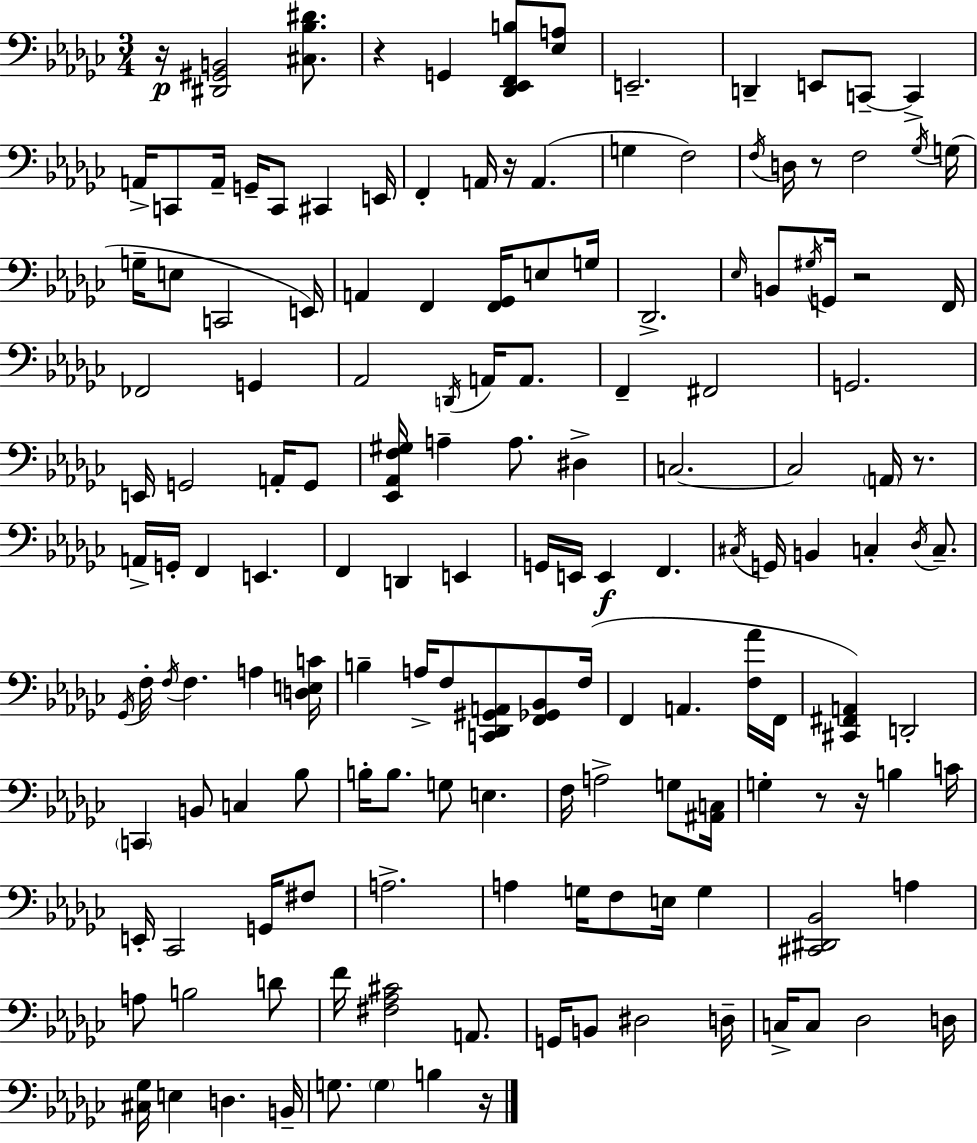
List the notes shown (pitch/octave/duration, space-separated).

R/s [D#2,G#2,B2]/h [C#3,Bb3,D#4]/e. R/q G2/q [Db2,Eb2,F2,B3]/e [Eb3,A3]/e E2/h. D2/q E2/e C2/e C2/q A2/s C2/e A2/s G2/s C2/e C#2/q E2/s F2/q A2/s R/s A2/q. G3/q F3/h {F3/s} D3/s R/e F3/h {Gb3/s} G3/s G3/s E3/e C2/h E2/s A2/q F2/q [F2,Gb2]/s E3/e G3/s Db2/h. {Eb3/s} B2/e {G#3/s} G2/s R/h F2/s Fb2/h G2/q Ab2/h {D2/s} A2/s A2/e. F2/q F#2/h G2/h. E2/s G2/h A2/s G2/e [Eb2,Ab2,F3,G#3]/s A3/q A3/e. D#3/q C3/h. C3/h A2/s R/e. A2/s G2/s F2/q E2/q. F2/q D2/q E2/q G2/s E2/s E2/q F2/q. {C#3/s} G2/s B2/q C3/q {Db3/s} C3/e. {Gb2/s} F3/s {F3/s} F3/q. A3/q [D3,E3,C4]/s B3/q A3/s F3/e [C2,Db2,G#2,A2]/e [F2,Gb2,Bb2]/e F3/s F2/q A2/q. [F3,Ab4]/s F2/s [C#2,F#2,A2]/q D2/h C2/q B2/e C3/q Bb3/e B3/s B3/e. G3/e E3/q. F3/s A3/h G3/e [A#2,C3]/s G3/q R/e R/s B3/q C4/s E2/s Cb2/h G2/s F#3/e A3/h. A3/q G3/s F3/e E3/s G3/q [C#2,D#2,Bb2]/h A3/q A3/e B3/h D4/e F4/s [F#3,Ab3,C#4]/h A2/e. G2/s B2/e D#3/h D3/s C3/s C3/e Db3/h D3/s [C#3,Gb3]/s E3/q D3/q. B2/s G3/e. G3/q B3/q R/s